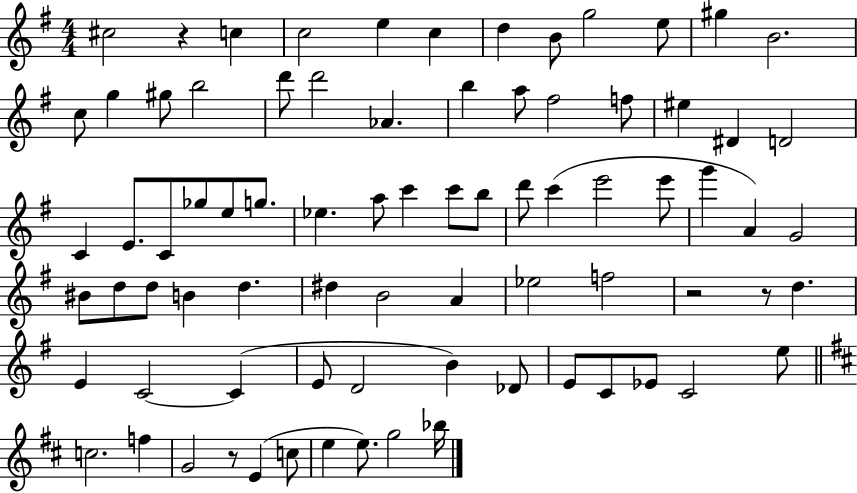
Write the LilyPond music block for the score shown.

{
  \clef treble
  \numericTimeSignature
  \time 4/4
  \key g \major
  cis''2 r4 c''4 | c''2 e''4 c''4 | d''4 b'8 g''2 e''8 | gis''4 b'2. | \break c''8 g''4 gis''8 b''2 | d'''8 d'''2 aes'4. | b''4 a''8 fis''2 f''8 | eis''4 dis'4 d'2 | \break c'4 e'8. c'8 ges''8 e''8 g''8. | ees''4. a''8 c'''4 c'''8 b''8 | d'''8 c'''4( e'''2 e'''8 | g'''4 a'4) g'2 | \break bis'8 d''8 d''8 b'4 d''4. | dis''4 b'2 a'4 | ees''2 f''2 | r2 r8 d''4. | \break e'4 c'2~ c'4( | e'8 d'2 b'4) des'8 | e'8 c'8 ees'8 c'2 e''8 | \bar "||" \break \key d \major c''2. f''4 | g'2 r8 e'4( c''8 | e''4 e''8.) g''2 bes''16 | \bar "|."
}